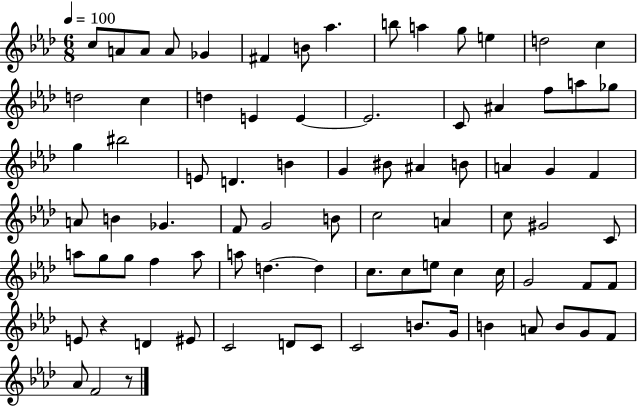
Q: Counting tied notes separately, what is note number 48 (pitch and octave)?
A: C4